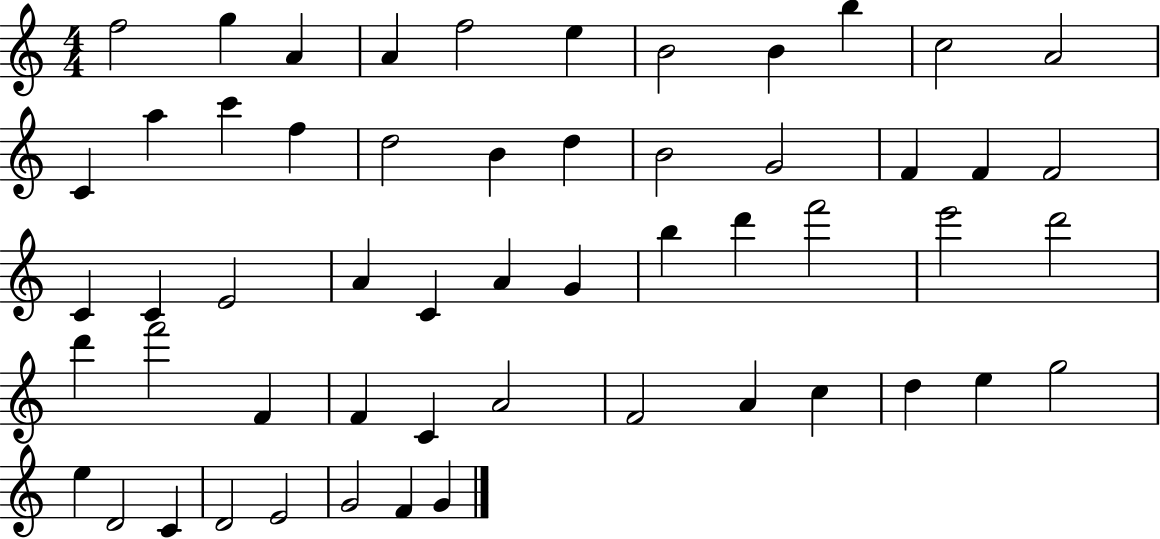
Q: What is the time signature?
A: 4/4